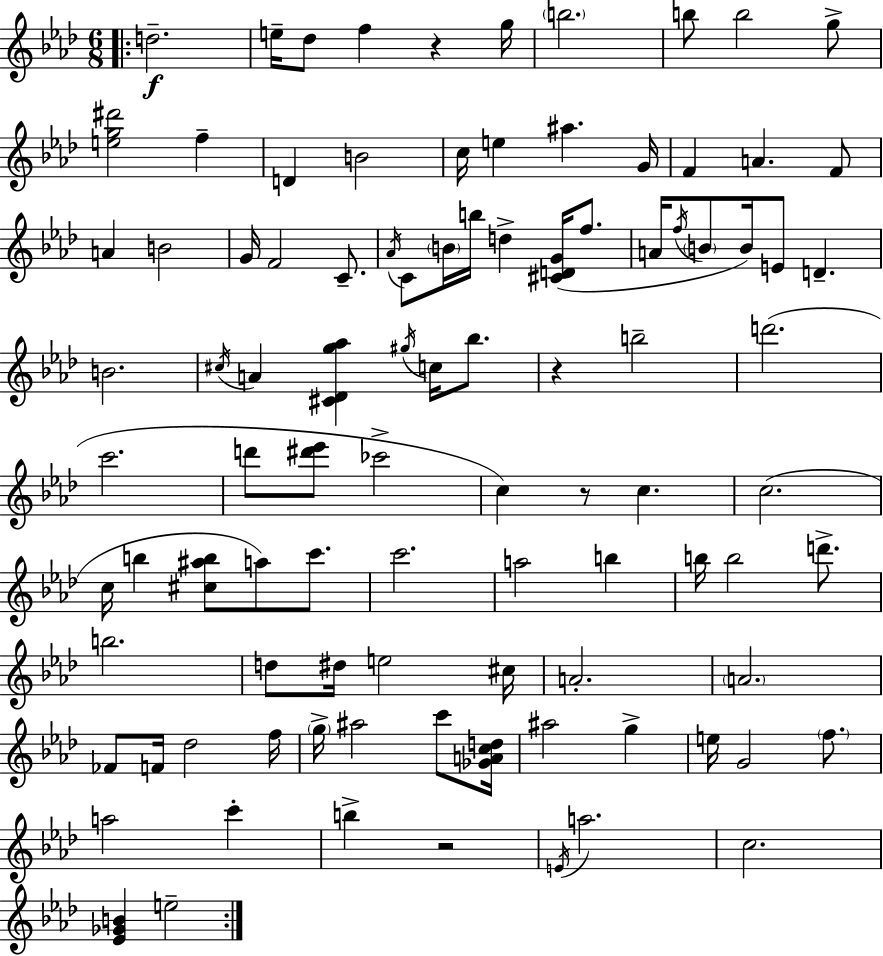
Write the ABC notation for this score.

X:1
T:
M:6/8
L:1/8
K:Fm
|: !f!!tenuto!=d6 | !tenuto!=e/2 d f2 z2 g/2 | =b6 | =b =b4 !accent!g |
[=eg^d']4 !tenuto!f2 | =D2 =B4 | c/2 =e2 ^a3 G/2 | F2 =A3 F |
=A2 =B4 | G/2 F4 !tenuto!C3/2 | {/A/2} C =B/2 =b/2 !accent!=d2 ([^C=DG]/2 f3/2 | =A/2 {/f/2} =B =B/2) =E !tenuto!=D3 |
=B6 | {/^c/2} =A2 [^CDg_a]2 {/^g/2} =c/2 b3/2 | z2 !tenuto!=b4 | (=d'6 |
c'6 | =d' [^d'e'] !accent!_c'4 | c2) z c3 | (c6 |
c/2 =b2 [^c^a=b] =a) =c'3/2 | c'6 | =a4 =b2 | =b/2 =b4 !accent!=d'3/2 |
=b6 | =d ^d/2 =e4 ^c/2 | .=A6 | =A6 |
_F =F/2 d4 =f/2 | !accent!g/2 ^a4 c' [_G=Ac=d]/2 | ^a4 !accent!g2 | =e/2 G4 f3/2 |
=a4 .c'2 | !accent!=b2 z4 | {/=E/2} =a6 | c6 |
[E_G=B]2 !tenuto!=e4 :|